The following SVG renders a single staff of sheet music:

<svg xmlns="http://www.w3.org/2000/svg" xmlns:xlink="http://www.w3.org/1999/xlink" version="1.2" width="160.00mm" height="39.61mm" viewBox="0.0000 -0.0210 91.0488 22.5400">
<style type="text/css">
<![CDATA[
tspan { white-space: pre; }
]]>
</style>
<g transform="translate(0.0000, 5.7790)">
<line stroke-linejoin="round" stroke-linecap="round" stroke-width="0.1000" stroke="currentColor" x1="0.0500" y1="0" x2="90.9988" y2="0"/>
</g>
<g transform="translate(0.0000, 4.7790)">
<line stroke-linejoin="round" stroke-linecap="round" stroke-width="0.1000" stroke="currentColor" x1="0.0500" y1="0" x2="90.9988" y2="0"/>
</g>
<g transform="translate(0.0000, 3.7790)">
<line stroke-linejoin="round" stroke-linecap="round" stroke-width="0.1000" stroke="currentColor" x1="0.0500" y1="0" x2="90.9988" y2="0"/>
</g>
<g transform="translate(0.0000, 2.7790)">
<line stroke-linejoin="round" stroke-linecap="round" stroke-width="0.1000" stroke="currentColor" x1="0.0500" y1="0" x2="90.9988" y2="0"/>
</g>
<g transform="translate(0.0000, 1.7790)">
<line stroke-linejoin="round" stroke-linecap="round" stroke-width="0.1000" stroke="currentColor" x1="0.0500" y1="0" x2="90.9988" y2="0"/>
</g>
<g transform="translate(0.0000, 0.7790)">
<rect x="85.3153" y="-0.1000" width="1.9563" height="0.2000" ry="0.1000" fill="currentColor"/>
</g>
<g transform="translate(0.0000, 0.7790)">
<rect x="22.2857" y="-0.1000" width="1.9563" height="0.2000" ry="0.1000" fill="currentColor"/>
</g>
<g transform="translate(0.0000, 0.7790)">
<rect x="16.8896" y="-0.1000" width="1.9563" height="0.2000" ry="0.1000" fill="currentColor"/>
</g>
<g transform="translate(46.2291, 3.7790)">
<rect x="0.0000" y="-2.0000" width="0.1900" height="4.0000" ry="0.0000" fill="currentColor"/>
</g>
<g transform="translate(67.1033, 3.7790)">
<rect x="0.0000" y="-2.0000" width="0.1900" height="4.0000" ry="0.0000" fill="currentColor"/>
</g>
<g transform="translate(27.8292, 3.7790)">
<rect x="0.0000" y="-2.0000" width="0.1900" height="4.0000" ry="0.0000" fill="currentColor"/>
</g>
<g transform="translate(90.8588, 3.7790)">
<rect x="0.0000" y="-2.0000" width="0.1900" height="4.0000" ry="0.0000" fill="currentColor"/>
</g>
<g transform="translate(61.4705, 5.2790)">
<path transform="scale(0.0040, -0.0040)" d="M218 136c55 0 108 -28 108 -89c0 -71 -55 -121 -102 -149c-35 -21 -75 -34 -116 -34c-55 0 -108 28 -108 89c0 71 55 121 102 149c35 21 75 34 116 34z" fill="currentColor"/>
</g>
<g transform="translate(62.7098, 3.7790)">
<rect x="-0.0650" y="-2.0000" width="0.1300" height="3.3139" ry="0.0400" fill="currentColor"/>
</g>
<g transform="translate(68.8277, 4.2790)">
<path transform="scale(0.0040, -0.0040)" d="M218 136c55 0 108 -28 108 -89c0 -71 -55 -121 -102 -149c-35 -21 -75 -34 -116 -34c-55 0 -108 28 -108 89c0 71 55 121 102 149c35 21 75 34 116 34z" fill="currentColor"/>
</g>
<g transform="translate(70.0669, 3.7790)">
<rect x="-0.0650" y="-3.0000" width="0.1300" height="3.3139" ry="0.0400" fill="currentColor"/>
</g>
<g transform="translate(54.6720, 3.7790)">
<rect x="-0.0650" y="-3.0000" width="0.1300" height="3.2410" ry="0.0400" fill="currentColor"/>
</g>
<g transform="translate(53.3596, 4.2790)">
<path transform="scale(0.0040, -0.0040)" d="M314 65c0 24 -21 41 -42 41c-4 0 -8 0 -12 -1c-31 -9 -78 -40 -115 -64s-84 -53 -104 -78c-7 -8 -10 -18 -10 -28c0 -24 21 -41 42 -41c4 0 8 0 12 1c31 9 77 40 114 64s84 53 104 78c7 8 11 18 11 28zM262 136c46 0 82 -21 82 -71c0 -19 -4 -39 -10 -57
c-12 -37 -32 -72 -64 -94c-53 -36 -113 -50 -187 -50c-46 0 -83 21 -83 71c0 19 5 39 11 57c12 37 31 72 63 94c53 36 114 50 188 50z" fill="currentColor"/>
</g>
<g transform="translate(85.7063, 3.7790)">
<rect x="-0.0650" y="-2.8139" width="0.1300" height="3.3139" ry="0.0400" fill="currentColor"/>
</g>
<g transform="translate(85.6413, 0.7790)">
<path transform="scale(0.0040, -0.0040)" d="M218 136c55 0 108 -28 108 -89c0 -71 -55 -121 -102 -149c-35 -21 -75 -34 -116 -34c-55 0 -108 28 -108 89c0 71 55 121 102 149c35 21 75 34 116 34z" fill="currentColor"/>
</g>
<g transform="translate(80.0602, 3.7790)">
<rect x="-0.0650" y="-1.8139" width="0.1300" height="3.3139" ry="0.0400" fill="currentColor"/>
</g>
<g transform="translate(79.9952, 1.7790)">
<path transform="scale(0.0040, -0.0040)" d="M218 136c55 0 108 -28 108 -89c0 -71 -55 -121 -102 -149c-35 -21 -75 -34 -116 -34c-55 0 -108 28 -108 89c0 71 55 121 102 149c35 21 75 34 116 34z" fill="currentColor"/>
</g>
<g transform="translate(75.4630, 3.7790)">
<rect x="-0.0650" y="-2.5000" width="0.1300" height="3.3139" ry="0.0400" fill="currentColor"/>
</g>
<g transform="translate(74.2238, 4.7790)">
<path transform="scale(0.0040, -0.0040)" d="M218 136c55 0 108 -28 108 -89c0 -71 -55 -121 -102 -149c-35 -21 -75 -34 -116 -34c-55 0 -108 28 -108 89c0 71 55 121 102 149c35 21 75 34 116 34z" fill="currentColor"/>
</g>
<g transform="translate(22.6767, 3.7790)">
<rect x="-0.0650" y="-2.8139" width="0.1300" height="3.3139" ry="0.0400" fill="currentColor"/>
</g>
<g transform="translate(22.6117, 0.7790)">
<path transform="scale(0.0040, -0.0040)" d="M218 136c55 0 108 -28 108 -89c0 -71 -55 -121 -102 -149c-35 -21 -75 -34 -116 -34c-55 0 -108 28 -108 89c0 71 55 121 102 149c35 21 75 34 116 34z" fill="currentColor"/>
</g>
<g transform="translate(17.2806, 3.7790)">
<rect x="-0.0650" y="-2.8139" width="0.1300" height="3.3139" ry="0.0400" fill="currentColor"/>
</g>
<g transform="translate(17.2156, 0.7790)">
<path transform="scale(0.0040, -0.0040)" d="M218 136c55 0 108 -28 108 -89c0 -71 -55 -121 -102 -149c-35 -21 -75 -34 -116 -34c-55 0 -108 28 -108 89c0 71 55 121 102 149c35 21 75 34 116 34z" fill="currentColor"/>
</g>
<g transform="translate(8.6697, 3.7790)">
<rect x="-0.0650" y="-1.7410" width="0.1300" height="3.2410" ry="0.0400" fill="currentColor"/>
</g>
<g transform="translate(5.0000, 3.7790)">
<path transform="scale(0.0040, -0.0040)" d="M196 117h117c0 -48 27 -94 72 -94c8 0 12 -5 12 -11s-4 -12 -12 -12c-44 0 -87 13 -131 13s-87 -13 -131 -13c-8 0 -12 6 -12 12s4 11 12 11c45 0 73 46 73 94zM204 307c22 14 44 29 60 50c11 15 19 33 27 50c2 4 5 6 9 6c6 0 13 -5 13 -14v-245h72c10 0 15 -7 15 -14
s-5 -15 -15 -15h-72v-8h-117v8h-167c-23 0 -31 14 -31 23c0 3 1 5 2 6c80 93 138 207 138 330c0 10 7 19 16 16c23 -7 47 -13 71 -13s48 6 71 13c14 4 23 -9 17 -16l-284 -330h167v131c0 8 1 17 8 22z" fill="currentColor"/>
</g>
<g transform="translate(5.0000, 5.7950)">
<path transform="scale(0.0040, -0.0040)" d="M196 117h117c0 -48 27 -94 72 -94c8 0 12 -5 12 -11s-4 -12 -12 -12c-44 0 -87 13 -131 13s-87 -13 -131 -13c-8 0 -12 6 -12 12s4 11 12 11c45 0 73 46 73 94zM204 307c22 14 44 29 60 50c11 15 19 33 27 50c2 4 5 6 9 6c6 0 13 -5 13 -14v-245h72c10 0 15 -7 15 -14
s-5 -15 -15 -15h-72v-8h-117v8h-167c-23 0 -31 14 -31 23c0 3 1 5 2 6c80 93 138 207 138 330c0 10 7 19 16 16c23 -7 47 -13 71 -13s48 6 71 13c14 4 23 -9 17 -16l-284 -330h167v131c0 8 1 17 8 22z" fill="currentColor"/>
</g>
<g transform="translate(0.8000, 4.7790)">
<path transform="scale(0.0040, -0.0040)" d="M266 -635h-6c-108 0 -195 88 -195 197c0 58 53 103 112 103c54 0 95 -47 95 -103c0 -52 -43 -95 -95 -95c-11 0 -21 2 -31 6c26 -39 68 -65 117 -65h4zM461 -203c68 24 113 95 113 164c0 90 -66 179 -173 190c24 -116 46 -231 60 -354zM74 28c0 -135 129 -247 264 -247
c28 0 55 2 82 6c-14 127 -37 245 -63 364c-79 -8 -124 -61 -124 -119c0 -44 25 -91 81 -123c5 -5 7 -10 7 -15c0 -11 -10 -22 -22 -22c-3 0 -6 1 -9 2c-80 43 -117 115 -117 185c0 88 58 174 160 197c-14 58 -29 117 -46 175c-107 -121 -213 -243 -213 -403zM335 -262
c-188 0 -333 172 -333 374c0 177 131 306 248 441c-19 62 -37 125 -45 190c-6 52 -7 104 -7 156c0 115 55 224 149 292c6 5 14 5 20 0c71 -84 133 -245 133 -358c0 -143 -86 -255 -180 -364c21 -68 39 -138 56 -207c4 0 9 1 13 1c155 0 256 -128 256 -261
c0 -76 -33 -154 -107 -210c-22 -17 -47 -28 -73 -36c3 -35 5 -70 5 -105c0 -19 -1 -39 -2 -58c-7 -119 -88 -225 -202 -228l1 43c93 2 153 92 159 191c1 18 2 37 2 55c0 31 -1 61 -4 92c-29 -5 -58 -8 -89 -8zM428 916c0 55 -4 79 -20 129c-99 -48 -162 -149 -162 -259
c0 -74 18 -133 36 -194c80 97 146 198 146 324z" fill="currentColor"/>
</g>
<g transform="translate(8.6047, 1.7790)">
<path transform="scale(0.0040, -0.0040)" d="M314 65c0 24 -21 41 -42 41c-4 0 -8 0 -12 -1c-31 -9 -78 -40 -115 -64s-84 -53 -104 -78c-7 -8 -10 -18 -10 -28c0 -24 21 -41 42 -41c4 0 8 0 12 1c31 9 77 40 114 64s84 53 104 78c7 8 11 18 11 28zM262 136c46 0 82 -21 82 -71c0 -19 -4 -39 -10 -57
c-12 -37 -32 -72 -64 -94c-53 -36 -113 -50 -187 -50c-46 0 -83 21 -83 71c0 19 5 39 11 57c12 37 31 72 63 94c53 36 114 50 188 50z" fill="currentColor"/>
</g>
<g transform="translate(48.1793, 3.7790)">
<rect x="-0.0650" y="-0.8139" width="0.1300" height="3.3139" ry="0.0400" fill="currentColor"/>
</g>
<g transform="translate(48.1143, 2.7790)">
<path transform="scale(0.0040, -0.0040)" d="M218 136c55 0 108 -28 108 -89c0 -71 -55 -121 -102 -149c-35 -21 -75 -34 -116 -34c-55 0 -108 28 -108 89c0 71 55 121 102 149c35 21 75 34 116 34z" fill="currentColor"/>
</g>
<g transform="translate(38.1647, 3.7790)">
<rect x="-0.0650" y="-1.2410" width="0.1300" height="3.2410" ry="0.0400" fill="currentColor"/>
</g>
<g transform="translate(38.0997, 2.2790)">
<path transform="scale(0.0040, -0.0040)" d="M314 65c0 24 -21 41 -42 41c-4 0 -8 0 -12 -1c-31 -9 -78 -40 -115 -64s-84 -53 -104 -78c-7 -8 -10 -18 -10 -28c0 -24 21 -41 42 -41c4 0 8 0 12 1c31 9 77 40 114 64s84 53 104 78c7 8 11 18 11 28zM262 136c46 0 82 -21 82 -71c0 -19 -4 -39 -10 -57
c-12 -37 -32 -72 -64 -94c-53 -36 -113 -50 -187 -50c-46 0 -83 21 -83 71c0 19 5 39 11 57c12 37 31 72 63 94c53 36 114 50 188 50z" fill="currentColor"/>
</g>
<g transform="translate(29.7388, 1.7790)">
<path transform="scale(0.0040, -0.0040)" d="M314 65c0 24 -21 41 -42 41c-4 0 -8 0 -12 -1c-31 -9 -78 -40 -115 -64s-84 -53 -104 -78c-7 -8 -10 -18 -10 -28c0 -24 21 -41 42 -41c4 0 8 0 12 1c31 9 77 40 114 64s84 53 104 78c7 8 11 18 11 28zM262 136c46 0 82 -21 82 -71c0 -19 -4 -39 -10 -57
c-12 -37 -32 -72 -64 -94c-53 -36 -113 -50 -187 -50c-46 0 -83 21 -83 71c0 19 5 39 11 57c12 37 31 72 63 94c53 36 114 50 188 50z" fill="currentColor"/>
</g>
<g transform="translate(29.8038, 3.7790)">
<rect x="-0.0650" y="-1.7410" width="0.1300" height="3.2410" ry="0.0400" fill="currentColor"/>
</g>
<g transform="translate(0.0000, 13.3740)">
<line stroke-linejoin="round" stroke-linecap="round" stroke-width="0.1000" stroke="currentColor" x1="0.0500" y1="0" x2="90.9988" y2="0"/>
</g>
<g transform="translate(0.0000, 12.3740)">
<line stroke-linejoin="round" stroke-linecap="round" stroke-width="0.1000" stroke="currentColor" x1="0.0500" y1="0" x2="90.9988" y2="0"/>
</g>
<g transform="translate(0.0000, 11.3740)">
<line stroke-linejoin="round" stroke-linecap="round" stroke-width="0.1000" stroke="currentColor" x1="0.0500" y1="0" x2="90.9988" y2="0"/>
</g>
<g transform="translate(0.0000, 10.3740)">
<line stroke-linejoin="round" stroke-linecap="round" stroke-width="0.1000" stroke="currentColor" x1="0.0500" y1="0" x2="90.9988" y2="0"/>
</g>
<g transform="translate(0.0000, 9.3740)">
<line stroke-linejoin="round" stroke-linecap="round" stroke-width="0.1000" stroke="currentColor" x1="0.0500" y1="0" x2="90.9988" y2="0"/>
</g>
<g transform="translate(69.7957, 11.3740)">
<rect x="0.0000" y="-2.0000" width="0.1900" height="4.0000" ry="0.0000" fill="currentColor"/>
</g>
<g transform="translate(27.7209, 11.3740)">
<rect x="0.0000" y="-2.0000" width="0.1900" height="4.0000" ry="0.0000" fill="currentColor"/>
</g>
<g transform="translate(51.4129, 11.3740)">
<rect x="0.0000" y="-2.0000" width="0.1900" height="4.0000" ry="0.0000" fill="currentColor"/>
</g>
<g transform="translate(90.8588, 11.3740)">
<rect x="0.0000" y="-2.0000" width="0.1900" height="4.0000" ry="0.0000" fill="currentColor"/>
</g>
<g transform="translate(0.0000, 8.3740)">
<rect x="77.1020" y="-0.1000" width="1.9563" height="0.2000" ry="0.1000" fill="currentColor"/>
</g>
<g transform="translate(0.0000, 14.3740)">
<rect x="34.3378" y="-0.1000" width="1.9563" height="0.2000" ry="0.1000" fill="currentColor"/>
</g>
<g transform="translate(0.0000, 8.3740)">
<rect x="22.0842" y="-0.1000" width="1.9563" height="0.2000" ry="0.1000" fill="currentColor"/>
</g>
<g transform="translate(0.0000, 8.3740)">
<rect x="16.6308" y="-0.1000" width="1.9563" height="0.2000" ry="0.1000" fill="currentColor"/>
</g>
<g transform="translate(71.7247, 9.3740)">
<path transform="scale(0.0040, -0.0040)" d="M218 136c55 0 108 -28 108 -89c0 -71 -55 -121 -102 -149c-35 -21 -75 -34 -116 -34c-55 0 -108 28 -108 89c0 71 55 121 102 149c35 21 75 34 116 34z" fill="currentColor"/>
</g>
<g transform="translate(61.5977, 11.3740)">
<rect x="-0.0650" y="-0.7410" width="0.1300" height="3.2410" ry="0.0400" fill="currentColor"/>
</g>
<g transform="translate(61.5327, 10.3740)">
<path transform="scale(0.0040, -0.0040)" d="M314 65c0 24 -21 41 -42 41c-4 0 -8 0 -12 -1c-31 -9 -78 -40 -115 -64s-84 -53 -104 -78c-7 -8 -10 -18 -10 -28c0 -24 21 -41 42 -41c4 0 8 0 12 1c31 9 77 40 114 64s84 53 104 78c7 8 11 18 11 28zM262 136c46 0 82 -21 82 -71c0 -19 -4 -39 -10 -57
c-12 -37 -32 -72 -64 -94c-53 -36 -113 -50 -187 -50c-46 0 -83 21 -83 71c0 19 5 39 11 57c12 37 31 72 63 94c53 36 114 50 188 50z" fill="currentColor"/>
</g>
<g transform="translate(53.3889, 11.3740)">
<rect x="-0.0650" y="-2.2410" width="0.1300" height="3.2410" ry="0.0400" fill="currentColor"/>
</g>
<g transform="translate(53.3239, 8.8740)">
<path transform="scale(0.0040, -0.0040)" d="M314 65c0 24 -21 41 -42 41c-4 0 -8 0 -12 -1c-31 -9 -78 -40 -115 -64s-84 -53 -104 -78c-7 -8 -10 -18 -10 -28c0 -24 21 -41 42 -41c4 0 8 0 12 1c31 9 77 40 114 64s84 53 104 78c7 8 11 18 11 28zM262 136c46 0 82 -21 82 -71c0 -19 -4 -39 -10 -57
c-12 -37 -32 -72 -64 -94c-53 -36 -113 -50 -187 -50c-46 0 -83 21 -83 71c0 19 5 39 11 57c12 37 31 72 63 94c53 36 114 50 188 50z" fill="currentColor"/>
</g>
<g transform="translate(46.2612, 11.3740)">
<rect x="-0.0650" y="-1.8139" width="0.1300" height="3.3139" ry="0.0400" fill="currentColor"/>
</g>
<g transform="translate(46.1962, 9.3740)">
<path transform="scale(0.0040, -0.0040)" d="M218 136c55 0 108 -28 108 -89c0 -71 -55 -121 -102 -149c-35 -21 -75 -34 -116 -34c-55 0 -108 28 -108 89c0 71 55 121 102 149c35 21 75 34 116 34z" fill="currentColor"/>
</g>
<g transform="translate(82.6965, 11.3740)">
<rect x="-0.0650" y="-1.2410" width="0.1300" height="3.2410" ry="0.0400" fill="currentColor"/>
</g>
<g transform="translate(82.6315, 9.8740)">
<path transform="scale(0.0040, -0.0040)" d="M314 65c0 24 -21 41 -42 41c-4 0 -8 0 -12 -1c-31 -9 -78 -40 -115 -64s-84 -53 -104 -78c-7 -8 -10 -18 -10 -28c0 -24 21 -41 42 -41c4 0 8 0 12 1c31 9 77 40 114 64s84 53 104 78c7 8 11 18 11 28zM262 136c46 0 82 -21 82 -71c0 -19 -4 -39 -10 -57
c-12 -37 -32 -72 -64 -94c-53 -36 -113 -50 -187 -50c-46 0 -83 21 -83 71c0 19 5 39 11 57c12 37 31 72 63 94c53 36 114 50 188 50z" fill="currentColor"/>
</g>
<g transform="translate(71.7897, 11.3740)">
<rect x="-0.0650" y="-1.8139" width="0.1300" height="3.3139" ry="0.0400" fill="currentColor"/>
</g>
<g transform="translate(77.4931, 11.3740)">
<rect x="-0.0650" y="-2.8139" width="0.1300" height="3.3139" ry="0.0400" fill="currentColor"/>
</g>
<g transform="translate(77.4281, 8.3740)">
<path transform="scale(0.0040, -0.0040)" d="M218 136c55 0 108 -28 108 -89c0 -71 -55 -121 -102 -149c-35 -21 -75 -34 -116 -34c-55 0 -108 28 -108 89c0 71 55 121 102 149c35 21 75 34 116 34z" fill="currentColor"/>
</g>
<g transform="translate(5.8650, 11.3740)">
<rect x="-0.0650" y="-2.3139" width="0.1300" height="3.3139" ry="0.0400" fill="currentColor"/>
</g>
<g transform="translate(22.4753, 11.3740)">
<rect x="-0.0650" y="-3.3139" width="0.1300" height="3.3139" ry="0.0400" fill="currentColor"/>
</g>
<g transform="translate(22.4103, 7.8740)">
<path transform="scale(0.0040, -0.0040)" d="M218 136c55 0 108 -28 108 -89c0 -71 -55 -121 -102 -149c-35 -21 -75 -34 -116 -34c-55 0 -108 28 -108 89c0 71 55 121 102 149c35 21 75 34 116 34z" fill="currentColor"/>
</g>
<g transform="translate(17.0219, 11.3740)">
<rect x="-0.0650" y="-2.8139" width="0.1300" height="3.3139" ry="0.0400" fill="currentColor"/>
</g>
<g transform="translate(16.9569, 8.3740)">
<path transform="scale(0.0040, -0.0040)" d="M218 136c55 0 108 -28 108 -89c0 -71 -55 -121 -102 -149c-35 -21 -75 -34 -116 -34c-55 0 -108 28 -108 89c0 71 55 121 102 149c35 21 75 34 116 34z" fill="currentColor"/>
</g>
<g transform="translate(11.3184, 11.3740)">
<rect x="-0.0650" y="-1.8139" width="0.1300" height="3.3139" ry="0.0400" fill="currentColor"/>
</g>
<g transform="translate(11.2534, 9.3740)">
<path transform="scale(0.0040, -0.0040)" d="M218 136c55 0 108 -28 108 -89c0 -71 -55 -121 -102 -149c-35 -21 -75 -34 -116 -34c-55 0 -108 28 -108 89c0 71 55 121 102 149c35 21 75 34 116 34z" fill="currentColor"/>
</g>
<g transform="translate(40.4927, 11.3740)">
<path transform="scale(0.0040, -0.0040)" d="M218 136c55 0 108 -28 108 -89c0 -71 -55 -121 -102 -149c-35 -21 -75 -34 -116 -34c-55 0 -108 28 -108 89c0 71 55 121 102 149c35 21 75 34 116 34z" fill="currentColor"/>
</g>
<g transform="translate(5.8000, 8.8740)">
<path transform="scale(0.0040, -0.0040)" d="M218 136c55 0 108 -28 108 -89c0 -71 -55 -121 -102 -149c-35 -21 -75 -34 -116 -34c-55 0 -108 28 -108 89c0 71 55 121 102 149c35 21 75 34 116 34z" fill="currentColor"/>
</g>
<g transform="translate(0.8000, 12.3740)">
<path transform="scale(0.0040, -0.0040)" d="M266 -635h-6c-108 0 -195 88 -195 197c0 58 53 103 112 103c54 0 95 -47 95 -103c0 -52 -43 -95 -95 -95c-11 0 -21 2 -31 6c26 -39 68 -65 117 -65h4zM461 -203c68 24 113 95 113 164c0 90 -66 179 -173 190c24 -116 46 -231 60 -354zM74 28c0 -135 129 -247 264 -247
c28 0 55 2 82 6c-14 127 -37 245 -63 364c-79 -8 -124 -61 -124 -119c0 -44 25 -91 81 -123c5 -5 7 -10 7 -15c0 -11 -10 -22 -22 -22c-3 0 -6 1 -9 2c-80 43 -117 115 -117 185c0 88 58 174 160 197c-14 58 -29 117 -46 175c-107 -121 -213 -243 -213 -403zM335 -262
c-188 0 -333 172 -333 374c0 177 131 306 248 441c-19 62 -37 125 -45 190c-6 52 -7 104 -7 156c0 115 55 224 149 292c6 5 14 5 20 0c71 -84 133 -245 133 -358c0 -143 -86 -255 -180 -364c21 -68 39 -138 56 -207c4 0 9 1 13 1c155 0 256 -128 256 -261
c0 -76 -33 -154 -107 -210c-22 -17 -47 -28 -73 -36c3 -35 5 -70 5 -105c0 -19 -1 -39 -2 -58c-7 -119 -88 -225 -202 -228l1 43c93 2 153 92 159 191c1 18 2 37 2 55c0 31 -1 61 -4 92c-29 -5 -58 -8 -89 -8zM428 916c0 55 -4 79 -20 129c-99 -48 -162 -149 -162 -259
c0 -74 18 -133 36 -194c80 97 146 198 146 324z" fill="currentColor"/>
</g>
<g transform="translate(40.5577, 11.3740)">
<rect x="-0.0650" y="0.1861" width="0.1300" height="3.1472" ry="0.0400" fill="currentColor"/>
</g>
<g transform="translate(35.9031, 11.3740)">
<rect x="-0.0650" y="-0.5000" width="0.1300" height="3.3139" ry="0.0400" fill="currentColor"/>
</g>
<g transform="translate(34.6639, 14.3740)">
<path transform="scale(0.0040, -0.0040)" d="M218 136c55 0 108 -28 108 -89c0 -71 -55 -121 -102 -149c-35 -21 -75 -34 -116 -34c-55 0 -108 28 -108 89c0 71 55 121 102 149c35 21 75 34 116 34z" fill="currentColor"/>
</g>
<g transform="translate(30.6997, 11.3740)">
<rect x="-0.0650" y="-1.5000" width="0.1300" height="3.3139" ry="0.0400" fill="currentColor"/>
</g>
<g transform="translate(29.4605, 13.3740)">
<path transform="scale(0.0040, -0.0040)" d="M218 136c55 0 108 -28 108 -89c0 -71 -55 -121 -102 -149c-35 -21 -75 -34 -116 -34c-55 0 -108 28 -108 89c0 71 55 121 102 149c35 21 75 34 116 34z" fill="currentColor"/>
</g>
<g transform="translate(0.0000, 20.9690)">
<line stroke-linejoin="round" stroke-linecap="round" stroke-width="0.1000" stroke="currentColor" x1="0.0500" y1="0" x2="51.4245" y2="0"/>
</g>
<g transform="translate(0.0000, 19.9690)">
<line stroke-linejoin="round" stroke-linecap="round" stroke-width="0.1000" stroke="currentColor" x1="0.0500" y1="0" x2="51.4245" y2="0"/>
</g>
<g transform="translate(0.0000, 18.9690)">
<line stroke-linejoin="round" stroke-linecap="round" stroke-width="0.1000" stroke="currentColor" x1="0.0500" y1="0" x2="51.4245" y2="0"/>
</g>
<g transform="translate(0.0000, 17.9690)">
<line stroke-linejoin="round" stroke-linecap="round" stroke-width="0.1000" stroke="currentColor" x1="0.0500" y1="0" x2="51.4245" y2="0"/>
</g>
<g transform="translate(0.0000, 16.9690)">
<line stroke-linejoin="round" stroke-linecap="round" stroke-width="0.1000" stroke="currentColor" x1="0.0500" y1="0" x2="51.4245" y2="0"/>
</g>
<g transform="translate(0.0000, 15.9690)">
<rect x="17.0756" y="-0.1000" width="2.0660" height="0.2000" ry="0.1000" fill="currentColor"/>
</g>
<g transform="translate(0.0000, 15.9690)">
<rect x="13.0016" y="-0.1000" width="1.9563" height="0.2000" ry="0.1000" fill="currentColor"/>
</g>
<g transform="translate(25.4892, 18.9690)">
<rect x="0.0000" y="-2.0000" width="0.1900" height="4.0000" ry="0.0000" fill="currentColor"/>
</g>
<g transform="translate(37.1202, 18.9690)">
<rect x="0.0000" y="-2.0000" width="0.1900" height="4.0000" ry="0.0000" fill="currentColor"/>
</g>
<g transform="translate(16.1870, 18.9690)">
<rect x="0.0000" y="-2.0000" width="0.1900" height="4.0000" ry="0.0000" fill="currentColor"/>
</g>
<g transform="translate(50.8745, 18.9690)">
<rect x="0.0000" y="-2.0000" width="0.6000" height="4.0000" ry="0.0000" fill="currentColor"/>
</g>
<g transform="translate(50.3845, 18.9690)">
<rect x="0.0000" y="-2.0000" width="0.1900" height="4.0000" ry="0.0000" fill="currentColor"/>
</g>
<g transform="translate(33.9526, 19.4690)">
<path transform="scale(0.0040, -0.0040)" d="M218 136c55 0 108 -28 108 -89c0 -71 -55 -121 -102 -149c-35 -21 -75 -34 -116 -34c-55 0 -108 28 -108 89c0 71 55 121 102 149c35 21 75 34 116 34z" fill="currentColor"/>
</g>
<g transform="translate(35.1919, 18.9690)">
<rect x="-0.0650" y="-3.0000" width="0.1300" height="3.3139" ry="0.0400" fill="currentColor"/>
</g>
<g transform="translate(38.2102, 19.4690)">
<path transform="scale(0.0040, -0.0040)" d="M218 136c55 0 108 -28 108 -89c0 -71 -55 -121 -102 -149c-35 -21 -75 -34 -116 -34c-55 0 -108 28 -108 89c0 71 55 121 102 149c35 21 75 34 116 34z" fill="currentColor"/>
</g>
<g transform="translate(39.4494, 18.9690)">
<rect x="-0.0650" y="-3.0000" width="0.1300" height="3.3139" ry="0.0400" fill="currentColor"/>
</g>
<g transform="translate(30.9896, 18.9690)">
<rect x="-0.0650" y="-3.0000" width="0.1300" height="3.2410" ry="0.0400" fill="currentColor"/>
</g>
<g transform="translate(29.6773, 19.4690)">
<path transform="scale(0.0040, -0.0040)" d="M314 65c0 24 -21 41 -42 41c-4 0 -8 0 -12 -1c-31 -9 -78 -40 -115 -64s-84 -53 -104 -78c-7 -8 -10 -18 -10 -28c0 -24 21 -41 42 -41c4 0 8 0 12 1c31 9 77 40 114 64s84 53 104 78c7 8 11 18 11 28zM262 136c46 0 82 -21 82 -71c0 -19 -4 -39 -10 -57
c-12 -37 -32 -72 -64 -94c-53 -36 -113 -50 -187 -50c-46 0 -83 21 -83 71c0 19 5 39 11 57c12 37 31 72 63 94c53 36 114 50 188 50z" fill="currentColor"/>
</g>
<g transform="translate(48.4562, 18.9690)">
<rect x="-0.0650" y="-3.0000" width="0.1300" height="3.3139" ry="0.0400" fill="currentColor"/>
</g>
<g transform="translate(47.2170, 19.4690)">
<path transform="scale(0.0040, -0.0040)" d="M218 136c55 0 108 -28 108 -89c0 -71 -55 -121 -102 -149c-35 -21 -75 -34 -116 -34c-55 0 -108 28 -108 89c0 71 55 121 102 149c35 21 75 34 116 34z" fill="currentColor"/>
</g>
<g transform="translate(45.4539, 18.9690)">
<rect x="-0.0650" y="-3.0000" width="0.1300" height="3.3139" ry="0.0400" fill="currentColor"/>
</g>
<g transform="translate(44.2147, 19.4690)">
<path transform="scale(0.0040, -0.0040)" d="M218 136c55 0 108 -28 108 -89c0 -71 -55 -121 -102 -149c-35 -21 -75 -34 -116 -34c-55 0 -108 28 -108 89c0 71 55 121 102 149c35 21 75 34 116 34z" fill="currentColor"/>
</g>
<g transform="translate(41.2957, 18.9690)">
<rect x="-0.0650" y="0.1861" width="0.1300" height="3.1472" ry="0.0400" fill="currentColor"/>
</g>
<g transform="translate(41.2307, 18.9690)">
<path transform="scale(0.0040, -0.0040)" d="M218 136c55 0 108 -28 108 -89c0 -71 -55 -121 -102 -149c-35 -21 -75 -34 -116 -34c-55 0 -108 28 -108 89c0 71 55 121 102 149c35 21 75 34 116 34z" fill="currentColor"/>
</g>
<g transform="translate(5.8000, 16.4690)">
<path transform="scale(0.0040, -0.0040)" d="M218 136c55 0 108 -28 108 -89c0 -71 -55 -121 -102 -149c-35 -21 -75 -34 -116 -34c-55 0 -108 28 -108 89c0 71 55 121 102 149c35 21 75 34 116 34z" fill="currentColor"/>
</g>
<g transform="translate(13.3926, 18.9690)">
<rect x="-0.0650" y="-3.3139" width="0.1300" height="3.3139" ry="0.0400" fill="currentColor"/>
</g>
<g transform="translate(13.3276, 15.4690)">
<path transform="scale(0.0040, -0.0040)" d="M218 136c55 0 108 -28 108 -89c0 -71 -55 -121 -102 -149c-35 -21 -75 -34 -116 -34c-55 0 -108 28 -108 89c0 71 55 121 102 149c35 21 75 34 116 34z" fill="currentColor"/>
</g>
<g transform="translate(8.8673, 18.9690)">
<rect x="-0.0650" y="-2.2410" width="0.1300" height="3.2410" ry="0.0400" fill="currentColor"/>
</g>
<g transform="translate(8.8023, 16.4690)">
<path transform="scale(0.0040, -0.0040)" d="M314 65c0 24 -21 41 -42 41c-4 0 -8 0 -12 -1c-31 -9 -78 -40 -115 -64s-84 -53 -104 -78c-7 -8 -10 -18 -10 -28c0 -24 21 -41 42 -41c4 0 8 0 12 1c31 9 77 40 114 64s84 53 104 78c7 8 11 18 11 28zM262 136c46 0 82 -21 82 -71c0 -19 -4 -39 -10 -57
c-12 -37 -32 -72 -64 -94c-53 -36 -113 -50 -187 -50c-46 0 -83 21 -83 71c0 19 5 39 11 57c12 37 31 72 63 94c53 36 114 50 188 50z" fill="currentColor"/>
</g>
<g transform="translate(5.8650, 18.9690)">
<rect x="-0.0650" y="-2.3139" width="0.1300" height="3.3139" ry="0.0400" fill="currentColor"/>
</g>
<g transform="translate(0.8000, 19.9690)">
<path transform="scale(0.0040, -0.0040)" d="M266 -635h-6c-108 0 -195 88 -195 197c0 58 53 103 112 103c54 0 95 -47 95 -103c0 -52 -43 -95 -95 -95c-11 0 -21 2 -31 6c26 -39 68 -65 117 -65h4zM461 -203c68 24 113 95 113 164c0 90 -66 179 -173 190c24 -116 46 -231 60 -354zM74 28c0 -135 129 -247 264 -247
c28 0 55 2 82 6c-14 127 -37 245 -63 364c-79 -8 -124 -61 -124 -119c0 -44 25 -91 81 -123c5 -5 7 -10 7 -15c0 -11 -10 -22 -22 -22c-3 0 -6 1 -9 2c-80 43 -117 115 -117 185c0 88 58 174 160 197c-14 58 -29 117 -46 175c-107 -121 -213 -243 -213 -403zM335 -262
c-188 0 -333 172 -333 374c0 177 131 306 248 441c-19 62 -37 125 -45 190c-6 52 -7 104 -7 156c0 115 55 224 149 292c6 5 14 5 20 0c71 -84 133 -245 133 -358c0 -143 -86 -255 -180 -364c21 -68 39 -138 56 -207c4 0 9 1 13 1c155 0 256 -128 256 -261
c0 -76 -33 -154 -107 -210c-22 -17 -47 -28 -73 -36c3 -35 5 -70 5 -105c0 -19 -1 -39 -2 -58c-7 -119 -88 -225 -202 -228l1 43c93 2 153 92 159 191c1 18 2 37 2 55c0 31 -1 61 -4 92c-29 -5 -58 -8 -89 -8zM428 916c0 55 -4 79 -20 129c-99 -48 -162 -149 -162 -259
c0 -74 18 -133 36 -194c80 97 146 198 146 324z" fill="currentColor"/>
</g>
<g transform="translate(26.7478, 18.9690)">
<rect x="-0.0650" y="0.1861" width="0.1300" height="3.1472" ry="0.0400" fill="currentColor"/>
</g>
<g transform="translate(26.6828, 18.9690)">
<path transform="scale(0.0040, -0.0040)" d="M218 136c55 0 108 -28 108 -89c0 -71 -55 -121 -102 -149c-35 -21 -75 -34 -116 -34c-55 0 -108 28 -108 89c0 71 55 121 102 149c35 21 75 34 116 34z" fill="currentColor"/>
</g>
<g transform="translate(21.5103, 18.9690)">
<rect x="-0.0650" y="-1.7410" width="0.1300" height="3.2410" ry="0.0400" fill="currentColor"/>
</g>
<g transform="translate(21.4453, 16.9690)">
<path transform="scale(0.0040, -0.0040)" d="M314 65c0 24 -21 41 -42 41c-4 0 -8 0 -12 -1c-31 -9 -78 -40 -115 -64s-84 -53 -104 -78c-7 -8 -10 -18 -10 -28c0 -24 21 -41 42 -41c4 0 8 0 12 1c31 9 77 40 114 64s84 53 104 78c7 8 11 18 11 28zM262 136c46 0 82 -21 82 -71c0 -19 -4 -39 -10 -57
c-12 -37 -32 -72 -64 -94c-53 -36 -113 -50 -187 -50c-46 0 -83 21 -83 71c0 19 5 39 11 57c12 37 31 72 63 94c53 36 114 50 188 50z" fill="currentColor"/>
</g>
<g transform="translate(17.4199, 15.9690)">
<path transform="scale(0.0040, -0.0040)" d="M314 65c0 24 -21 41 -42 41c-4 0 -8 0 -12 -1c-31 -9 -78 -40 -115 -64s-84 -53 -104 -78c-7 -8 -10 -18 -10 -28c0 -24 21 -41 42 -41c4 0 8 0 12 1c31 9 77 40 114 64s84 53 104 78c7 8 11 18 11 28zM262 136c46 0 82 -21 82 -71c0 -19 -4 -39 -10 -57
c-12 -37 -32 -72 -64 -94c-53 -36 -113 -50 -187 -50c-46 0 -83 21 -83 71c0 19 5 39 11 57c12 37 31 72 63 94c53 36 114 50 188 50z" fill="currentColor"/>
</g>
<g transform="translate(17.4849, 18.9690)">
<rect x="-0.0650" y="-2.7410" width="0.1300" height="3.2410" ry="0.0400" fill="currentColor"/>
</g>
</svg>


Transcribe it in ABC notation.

X:1
T:
M:4/4
L:1/8
K:C
f4 a2 a2 | f4 e4 | d2 A4 F2 | A2 G2 f2 a2 |
g2 f2 a2 b2 | E2 C2 B2 f2 | g4 d4 | f2 a2 e4 |
g2 g4 b2 | a4 f4 | B2 A4 A2 | A2 B2 A2 A2 |]